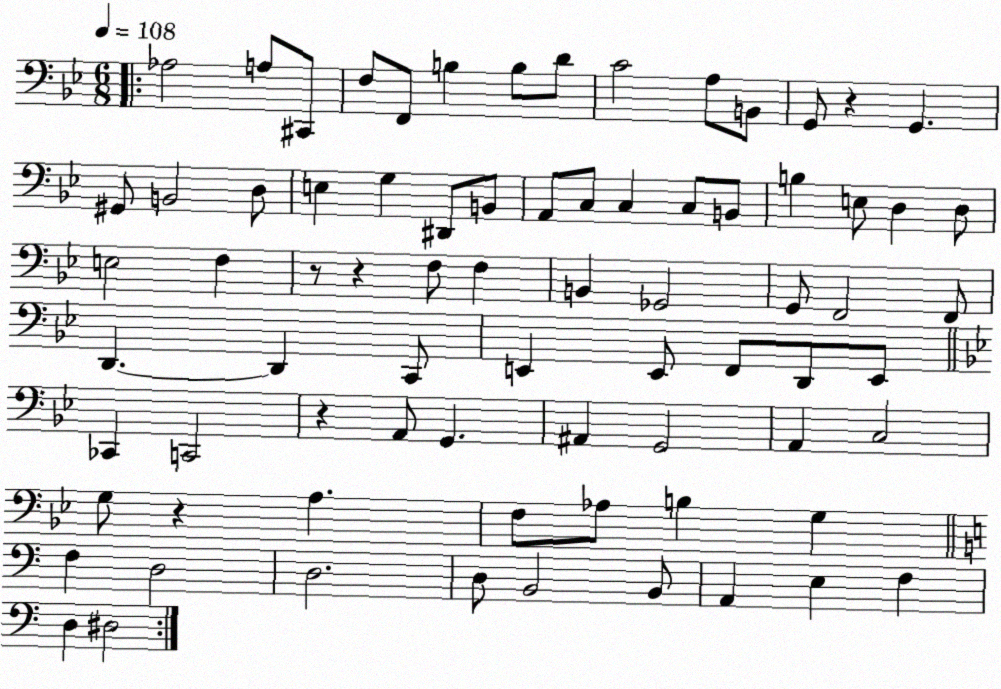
X:1
T:
M:6/8
L:1/8
Q:1/4=108
K:Bb clef=bass
|: _A,4 =A, ^C,, | F, F,, =B,2 =B, D | C4 A, =B,, | G,, z2 G,,3 |
^G,, =B,,4 D, | =E,2 G,2 ^D,, =B,, | A,, C, C,2 C, =B,, | =B,2 =E, D,2 D, |
=E,4 F,2 | z z2 F, F,2 | =B,,2 _G,,4 | G,, F,,4 F,, |
D,,3- D,,2 C,, | =E,,2 =E,, F,, D,, =E,, ||
K:Bb clef=bass
_C,,2 =C,,4 | z2 A,, G,,3 | ^A,,2 G,,4 | A,,2 C,4 |
G, z2 A,3 | F, _A, =B,2 G,2 ||
K:C clef=bass
F,2 D,4 | D,6 | D, B,,4 B,, | A,,2 E,2 F,2 |
D,2 ^D,4 :|